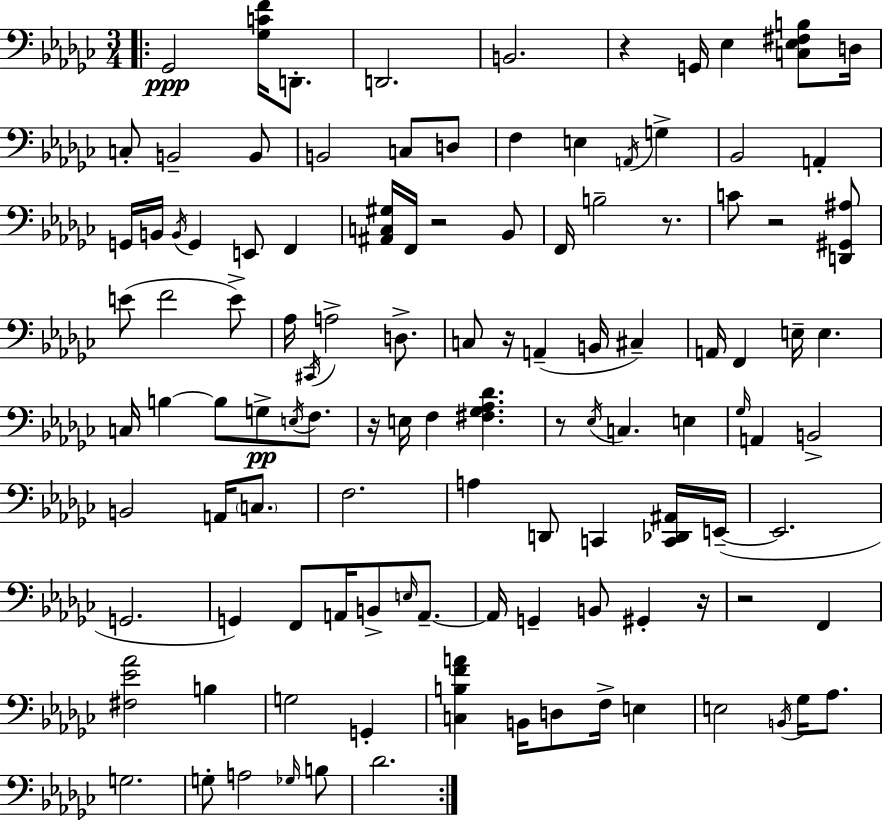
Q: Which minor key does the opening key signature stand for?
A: Eb minor